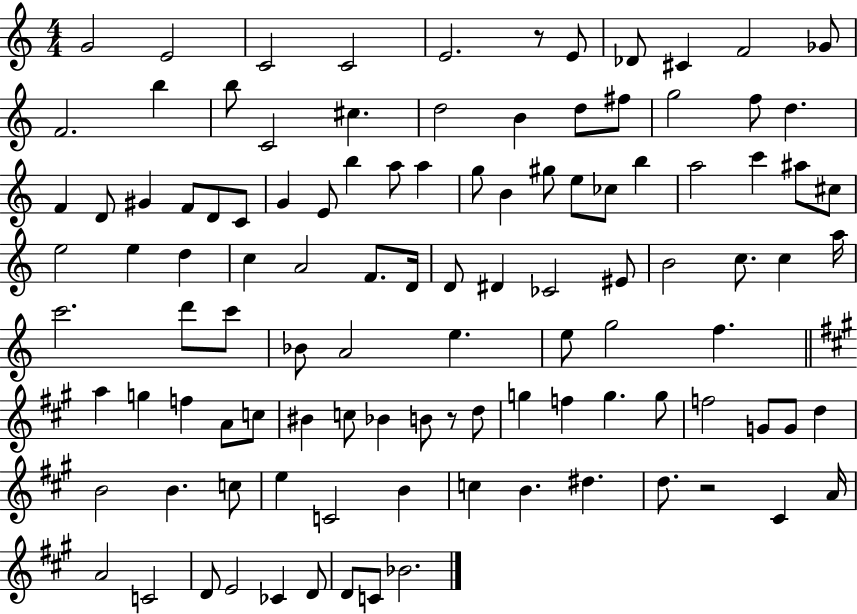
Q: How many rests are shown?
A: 3